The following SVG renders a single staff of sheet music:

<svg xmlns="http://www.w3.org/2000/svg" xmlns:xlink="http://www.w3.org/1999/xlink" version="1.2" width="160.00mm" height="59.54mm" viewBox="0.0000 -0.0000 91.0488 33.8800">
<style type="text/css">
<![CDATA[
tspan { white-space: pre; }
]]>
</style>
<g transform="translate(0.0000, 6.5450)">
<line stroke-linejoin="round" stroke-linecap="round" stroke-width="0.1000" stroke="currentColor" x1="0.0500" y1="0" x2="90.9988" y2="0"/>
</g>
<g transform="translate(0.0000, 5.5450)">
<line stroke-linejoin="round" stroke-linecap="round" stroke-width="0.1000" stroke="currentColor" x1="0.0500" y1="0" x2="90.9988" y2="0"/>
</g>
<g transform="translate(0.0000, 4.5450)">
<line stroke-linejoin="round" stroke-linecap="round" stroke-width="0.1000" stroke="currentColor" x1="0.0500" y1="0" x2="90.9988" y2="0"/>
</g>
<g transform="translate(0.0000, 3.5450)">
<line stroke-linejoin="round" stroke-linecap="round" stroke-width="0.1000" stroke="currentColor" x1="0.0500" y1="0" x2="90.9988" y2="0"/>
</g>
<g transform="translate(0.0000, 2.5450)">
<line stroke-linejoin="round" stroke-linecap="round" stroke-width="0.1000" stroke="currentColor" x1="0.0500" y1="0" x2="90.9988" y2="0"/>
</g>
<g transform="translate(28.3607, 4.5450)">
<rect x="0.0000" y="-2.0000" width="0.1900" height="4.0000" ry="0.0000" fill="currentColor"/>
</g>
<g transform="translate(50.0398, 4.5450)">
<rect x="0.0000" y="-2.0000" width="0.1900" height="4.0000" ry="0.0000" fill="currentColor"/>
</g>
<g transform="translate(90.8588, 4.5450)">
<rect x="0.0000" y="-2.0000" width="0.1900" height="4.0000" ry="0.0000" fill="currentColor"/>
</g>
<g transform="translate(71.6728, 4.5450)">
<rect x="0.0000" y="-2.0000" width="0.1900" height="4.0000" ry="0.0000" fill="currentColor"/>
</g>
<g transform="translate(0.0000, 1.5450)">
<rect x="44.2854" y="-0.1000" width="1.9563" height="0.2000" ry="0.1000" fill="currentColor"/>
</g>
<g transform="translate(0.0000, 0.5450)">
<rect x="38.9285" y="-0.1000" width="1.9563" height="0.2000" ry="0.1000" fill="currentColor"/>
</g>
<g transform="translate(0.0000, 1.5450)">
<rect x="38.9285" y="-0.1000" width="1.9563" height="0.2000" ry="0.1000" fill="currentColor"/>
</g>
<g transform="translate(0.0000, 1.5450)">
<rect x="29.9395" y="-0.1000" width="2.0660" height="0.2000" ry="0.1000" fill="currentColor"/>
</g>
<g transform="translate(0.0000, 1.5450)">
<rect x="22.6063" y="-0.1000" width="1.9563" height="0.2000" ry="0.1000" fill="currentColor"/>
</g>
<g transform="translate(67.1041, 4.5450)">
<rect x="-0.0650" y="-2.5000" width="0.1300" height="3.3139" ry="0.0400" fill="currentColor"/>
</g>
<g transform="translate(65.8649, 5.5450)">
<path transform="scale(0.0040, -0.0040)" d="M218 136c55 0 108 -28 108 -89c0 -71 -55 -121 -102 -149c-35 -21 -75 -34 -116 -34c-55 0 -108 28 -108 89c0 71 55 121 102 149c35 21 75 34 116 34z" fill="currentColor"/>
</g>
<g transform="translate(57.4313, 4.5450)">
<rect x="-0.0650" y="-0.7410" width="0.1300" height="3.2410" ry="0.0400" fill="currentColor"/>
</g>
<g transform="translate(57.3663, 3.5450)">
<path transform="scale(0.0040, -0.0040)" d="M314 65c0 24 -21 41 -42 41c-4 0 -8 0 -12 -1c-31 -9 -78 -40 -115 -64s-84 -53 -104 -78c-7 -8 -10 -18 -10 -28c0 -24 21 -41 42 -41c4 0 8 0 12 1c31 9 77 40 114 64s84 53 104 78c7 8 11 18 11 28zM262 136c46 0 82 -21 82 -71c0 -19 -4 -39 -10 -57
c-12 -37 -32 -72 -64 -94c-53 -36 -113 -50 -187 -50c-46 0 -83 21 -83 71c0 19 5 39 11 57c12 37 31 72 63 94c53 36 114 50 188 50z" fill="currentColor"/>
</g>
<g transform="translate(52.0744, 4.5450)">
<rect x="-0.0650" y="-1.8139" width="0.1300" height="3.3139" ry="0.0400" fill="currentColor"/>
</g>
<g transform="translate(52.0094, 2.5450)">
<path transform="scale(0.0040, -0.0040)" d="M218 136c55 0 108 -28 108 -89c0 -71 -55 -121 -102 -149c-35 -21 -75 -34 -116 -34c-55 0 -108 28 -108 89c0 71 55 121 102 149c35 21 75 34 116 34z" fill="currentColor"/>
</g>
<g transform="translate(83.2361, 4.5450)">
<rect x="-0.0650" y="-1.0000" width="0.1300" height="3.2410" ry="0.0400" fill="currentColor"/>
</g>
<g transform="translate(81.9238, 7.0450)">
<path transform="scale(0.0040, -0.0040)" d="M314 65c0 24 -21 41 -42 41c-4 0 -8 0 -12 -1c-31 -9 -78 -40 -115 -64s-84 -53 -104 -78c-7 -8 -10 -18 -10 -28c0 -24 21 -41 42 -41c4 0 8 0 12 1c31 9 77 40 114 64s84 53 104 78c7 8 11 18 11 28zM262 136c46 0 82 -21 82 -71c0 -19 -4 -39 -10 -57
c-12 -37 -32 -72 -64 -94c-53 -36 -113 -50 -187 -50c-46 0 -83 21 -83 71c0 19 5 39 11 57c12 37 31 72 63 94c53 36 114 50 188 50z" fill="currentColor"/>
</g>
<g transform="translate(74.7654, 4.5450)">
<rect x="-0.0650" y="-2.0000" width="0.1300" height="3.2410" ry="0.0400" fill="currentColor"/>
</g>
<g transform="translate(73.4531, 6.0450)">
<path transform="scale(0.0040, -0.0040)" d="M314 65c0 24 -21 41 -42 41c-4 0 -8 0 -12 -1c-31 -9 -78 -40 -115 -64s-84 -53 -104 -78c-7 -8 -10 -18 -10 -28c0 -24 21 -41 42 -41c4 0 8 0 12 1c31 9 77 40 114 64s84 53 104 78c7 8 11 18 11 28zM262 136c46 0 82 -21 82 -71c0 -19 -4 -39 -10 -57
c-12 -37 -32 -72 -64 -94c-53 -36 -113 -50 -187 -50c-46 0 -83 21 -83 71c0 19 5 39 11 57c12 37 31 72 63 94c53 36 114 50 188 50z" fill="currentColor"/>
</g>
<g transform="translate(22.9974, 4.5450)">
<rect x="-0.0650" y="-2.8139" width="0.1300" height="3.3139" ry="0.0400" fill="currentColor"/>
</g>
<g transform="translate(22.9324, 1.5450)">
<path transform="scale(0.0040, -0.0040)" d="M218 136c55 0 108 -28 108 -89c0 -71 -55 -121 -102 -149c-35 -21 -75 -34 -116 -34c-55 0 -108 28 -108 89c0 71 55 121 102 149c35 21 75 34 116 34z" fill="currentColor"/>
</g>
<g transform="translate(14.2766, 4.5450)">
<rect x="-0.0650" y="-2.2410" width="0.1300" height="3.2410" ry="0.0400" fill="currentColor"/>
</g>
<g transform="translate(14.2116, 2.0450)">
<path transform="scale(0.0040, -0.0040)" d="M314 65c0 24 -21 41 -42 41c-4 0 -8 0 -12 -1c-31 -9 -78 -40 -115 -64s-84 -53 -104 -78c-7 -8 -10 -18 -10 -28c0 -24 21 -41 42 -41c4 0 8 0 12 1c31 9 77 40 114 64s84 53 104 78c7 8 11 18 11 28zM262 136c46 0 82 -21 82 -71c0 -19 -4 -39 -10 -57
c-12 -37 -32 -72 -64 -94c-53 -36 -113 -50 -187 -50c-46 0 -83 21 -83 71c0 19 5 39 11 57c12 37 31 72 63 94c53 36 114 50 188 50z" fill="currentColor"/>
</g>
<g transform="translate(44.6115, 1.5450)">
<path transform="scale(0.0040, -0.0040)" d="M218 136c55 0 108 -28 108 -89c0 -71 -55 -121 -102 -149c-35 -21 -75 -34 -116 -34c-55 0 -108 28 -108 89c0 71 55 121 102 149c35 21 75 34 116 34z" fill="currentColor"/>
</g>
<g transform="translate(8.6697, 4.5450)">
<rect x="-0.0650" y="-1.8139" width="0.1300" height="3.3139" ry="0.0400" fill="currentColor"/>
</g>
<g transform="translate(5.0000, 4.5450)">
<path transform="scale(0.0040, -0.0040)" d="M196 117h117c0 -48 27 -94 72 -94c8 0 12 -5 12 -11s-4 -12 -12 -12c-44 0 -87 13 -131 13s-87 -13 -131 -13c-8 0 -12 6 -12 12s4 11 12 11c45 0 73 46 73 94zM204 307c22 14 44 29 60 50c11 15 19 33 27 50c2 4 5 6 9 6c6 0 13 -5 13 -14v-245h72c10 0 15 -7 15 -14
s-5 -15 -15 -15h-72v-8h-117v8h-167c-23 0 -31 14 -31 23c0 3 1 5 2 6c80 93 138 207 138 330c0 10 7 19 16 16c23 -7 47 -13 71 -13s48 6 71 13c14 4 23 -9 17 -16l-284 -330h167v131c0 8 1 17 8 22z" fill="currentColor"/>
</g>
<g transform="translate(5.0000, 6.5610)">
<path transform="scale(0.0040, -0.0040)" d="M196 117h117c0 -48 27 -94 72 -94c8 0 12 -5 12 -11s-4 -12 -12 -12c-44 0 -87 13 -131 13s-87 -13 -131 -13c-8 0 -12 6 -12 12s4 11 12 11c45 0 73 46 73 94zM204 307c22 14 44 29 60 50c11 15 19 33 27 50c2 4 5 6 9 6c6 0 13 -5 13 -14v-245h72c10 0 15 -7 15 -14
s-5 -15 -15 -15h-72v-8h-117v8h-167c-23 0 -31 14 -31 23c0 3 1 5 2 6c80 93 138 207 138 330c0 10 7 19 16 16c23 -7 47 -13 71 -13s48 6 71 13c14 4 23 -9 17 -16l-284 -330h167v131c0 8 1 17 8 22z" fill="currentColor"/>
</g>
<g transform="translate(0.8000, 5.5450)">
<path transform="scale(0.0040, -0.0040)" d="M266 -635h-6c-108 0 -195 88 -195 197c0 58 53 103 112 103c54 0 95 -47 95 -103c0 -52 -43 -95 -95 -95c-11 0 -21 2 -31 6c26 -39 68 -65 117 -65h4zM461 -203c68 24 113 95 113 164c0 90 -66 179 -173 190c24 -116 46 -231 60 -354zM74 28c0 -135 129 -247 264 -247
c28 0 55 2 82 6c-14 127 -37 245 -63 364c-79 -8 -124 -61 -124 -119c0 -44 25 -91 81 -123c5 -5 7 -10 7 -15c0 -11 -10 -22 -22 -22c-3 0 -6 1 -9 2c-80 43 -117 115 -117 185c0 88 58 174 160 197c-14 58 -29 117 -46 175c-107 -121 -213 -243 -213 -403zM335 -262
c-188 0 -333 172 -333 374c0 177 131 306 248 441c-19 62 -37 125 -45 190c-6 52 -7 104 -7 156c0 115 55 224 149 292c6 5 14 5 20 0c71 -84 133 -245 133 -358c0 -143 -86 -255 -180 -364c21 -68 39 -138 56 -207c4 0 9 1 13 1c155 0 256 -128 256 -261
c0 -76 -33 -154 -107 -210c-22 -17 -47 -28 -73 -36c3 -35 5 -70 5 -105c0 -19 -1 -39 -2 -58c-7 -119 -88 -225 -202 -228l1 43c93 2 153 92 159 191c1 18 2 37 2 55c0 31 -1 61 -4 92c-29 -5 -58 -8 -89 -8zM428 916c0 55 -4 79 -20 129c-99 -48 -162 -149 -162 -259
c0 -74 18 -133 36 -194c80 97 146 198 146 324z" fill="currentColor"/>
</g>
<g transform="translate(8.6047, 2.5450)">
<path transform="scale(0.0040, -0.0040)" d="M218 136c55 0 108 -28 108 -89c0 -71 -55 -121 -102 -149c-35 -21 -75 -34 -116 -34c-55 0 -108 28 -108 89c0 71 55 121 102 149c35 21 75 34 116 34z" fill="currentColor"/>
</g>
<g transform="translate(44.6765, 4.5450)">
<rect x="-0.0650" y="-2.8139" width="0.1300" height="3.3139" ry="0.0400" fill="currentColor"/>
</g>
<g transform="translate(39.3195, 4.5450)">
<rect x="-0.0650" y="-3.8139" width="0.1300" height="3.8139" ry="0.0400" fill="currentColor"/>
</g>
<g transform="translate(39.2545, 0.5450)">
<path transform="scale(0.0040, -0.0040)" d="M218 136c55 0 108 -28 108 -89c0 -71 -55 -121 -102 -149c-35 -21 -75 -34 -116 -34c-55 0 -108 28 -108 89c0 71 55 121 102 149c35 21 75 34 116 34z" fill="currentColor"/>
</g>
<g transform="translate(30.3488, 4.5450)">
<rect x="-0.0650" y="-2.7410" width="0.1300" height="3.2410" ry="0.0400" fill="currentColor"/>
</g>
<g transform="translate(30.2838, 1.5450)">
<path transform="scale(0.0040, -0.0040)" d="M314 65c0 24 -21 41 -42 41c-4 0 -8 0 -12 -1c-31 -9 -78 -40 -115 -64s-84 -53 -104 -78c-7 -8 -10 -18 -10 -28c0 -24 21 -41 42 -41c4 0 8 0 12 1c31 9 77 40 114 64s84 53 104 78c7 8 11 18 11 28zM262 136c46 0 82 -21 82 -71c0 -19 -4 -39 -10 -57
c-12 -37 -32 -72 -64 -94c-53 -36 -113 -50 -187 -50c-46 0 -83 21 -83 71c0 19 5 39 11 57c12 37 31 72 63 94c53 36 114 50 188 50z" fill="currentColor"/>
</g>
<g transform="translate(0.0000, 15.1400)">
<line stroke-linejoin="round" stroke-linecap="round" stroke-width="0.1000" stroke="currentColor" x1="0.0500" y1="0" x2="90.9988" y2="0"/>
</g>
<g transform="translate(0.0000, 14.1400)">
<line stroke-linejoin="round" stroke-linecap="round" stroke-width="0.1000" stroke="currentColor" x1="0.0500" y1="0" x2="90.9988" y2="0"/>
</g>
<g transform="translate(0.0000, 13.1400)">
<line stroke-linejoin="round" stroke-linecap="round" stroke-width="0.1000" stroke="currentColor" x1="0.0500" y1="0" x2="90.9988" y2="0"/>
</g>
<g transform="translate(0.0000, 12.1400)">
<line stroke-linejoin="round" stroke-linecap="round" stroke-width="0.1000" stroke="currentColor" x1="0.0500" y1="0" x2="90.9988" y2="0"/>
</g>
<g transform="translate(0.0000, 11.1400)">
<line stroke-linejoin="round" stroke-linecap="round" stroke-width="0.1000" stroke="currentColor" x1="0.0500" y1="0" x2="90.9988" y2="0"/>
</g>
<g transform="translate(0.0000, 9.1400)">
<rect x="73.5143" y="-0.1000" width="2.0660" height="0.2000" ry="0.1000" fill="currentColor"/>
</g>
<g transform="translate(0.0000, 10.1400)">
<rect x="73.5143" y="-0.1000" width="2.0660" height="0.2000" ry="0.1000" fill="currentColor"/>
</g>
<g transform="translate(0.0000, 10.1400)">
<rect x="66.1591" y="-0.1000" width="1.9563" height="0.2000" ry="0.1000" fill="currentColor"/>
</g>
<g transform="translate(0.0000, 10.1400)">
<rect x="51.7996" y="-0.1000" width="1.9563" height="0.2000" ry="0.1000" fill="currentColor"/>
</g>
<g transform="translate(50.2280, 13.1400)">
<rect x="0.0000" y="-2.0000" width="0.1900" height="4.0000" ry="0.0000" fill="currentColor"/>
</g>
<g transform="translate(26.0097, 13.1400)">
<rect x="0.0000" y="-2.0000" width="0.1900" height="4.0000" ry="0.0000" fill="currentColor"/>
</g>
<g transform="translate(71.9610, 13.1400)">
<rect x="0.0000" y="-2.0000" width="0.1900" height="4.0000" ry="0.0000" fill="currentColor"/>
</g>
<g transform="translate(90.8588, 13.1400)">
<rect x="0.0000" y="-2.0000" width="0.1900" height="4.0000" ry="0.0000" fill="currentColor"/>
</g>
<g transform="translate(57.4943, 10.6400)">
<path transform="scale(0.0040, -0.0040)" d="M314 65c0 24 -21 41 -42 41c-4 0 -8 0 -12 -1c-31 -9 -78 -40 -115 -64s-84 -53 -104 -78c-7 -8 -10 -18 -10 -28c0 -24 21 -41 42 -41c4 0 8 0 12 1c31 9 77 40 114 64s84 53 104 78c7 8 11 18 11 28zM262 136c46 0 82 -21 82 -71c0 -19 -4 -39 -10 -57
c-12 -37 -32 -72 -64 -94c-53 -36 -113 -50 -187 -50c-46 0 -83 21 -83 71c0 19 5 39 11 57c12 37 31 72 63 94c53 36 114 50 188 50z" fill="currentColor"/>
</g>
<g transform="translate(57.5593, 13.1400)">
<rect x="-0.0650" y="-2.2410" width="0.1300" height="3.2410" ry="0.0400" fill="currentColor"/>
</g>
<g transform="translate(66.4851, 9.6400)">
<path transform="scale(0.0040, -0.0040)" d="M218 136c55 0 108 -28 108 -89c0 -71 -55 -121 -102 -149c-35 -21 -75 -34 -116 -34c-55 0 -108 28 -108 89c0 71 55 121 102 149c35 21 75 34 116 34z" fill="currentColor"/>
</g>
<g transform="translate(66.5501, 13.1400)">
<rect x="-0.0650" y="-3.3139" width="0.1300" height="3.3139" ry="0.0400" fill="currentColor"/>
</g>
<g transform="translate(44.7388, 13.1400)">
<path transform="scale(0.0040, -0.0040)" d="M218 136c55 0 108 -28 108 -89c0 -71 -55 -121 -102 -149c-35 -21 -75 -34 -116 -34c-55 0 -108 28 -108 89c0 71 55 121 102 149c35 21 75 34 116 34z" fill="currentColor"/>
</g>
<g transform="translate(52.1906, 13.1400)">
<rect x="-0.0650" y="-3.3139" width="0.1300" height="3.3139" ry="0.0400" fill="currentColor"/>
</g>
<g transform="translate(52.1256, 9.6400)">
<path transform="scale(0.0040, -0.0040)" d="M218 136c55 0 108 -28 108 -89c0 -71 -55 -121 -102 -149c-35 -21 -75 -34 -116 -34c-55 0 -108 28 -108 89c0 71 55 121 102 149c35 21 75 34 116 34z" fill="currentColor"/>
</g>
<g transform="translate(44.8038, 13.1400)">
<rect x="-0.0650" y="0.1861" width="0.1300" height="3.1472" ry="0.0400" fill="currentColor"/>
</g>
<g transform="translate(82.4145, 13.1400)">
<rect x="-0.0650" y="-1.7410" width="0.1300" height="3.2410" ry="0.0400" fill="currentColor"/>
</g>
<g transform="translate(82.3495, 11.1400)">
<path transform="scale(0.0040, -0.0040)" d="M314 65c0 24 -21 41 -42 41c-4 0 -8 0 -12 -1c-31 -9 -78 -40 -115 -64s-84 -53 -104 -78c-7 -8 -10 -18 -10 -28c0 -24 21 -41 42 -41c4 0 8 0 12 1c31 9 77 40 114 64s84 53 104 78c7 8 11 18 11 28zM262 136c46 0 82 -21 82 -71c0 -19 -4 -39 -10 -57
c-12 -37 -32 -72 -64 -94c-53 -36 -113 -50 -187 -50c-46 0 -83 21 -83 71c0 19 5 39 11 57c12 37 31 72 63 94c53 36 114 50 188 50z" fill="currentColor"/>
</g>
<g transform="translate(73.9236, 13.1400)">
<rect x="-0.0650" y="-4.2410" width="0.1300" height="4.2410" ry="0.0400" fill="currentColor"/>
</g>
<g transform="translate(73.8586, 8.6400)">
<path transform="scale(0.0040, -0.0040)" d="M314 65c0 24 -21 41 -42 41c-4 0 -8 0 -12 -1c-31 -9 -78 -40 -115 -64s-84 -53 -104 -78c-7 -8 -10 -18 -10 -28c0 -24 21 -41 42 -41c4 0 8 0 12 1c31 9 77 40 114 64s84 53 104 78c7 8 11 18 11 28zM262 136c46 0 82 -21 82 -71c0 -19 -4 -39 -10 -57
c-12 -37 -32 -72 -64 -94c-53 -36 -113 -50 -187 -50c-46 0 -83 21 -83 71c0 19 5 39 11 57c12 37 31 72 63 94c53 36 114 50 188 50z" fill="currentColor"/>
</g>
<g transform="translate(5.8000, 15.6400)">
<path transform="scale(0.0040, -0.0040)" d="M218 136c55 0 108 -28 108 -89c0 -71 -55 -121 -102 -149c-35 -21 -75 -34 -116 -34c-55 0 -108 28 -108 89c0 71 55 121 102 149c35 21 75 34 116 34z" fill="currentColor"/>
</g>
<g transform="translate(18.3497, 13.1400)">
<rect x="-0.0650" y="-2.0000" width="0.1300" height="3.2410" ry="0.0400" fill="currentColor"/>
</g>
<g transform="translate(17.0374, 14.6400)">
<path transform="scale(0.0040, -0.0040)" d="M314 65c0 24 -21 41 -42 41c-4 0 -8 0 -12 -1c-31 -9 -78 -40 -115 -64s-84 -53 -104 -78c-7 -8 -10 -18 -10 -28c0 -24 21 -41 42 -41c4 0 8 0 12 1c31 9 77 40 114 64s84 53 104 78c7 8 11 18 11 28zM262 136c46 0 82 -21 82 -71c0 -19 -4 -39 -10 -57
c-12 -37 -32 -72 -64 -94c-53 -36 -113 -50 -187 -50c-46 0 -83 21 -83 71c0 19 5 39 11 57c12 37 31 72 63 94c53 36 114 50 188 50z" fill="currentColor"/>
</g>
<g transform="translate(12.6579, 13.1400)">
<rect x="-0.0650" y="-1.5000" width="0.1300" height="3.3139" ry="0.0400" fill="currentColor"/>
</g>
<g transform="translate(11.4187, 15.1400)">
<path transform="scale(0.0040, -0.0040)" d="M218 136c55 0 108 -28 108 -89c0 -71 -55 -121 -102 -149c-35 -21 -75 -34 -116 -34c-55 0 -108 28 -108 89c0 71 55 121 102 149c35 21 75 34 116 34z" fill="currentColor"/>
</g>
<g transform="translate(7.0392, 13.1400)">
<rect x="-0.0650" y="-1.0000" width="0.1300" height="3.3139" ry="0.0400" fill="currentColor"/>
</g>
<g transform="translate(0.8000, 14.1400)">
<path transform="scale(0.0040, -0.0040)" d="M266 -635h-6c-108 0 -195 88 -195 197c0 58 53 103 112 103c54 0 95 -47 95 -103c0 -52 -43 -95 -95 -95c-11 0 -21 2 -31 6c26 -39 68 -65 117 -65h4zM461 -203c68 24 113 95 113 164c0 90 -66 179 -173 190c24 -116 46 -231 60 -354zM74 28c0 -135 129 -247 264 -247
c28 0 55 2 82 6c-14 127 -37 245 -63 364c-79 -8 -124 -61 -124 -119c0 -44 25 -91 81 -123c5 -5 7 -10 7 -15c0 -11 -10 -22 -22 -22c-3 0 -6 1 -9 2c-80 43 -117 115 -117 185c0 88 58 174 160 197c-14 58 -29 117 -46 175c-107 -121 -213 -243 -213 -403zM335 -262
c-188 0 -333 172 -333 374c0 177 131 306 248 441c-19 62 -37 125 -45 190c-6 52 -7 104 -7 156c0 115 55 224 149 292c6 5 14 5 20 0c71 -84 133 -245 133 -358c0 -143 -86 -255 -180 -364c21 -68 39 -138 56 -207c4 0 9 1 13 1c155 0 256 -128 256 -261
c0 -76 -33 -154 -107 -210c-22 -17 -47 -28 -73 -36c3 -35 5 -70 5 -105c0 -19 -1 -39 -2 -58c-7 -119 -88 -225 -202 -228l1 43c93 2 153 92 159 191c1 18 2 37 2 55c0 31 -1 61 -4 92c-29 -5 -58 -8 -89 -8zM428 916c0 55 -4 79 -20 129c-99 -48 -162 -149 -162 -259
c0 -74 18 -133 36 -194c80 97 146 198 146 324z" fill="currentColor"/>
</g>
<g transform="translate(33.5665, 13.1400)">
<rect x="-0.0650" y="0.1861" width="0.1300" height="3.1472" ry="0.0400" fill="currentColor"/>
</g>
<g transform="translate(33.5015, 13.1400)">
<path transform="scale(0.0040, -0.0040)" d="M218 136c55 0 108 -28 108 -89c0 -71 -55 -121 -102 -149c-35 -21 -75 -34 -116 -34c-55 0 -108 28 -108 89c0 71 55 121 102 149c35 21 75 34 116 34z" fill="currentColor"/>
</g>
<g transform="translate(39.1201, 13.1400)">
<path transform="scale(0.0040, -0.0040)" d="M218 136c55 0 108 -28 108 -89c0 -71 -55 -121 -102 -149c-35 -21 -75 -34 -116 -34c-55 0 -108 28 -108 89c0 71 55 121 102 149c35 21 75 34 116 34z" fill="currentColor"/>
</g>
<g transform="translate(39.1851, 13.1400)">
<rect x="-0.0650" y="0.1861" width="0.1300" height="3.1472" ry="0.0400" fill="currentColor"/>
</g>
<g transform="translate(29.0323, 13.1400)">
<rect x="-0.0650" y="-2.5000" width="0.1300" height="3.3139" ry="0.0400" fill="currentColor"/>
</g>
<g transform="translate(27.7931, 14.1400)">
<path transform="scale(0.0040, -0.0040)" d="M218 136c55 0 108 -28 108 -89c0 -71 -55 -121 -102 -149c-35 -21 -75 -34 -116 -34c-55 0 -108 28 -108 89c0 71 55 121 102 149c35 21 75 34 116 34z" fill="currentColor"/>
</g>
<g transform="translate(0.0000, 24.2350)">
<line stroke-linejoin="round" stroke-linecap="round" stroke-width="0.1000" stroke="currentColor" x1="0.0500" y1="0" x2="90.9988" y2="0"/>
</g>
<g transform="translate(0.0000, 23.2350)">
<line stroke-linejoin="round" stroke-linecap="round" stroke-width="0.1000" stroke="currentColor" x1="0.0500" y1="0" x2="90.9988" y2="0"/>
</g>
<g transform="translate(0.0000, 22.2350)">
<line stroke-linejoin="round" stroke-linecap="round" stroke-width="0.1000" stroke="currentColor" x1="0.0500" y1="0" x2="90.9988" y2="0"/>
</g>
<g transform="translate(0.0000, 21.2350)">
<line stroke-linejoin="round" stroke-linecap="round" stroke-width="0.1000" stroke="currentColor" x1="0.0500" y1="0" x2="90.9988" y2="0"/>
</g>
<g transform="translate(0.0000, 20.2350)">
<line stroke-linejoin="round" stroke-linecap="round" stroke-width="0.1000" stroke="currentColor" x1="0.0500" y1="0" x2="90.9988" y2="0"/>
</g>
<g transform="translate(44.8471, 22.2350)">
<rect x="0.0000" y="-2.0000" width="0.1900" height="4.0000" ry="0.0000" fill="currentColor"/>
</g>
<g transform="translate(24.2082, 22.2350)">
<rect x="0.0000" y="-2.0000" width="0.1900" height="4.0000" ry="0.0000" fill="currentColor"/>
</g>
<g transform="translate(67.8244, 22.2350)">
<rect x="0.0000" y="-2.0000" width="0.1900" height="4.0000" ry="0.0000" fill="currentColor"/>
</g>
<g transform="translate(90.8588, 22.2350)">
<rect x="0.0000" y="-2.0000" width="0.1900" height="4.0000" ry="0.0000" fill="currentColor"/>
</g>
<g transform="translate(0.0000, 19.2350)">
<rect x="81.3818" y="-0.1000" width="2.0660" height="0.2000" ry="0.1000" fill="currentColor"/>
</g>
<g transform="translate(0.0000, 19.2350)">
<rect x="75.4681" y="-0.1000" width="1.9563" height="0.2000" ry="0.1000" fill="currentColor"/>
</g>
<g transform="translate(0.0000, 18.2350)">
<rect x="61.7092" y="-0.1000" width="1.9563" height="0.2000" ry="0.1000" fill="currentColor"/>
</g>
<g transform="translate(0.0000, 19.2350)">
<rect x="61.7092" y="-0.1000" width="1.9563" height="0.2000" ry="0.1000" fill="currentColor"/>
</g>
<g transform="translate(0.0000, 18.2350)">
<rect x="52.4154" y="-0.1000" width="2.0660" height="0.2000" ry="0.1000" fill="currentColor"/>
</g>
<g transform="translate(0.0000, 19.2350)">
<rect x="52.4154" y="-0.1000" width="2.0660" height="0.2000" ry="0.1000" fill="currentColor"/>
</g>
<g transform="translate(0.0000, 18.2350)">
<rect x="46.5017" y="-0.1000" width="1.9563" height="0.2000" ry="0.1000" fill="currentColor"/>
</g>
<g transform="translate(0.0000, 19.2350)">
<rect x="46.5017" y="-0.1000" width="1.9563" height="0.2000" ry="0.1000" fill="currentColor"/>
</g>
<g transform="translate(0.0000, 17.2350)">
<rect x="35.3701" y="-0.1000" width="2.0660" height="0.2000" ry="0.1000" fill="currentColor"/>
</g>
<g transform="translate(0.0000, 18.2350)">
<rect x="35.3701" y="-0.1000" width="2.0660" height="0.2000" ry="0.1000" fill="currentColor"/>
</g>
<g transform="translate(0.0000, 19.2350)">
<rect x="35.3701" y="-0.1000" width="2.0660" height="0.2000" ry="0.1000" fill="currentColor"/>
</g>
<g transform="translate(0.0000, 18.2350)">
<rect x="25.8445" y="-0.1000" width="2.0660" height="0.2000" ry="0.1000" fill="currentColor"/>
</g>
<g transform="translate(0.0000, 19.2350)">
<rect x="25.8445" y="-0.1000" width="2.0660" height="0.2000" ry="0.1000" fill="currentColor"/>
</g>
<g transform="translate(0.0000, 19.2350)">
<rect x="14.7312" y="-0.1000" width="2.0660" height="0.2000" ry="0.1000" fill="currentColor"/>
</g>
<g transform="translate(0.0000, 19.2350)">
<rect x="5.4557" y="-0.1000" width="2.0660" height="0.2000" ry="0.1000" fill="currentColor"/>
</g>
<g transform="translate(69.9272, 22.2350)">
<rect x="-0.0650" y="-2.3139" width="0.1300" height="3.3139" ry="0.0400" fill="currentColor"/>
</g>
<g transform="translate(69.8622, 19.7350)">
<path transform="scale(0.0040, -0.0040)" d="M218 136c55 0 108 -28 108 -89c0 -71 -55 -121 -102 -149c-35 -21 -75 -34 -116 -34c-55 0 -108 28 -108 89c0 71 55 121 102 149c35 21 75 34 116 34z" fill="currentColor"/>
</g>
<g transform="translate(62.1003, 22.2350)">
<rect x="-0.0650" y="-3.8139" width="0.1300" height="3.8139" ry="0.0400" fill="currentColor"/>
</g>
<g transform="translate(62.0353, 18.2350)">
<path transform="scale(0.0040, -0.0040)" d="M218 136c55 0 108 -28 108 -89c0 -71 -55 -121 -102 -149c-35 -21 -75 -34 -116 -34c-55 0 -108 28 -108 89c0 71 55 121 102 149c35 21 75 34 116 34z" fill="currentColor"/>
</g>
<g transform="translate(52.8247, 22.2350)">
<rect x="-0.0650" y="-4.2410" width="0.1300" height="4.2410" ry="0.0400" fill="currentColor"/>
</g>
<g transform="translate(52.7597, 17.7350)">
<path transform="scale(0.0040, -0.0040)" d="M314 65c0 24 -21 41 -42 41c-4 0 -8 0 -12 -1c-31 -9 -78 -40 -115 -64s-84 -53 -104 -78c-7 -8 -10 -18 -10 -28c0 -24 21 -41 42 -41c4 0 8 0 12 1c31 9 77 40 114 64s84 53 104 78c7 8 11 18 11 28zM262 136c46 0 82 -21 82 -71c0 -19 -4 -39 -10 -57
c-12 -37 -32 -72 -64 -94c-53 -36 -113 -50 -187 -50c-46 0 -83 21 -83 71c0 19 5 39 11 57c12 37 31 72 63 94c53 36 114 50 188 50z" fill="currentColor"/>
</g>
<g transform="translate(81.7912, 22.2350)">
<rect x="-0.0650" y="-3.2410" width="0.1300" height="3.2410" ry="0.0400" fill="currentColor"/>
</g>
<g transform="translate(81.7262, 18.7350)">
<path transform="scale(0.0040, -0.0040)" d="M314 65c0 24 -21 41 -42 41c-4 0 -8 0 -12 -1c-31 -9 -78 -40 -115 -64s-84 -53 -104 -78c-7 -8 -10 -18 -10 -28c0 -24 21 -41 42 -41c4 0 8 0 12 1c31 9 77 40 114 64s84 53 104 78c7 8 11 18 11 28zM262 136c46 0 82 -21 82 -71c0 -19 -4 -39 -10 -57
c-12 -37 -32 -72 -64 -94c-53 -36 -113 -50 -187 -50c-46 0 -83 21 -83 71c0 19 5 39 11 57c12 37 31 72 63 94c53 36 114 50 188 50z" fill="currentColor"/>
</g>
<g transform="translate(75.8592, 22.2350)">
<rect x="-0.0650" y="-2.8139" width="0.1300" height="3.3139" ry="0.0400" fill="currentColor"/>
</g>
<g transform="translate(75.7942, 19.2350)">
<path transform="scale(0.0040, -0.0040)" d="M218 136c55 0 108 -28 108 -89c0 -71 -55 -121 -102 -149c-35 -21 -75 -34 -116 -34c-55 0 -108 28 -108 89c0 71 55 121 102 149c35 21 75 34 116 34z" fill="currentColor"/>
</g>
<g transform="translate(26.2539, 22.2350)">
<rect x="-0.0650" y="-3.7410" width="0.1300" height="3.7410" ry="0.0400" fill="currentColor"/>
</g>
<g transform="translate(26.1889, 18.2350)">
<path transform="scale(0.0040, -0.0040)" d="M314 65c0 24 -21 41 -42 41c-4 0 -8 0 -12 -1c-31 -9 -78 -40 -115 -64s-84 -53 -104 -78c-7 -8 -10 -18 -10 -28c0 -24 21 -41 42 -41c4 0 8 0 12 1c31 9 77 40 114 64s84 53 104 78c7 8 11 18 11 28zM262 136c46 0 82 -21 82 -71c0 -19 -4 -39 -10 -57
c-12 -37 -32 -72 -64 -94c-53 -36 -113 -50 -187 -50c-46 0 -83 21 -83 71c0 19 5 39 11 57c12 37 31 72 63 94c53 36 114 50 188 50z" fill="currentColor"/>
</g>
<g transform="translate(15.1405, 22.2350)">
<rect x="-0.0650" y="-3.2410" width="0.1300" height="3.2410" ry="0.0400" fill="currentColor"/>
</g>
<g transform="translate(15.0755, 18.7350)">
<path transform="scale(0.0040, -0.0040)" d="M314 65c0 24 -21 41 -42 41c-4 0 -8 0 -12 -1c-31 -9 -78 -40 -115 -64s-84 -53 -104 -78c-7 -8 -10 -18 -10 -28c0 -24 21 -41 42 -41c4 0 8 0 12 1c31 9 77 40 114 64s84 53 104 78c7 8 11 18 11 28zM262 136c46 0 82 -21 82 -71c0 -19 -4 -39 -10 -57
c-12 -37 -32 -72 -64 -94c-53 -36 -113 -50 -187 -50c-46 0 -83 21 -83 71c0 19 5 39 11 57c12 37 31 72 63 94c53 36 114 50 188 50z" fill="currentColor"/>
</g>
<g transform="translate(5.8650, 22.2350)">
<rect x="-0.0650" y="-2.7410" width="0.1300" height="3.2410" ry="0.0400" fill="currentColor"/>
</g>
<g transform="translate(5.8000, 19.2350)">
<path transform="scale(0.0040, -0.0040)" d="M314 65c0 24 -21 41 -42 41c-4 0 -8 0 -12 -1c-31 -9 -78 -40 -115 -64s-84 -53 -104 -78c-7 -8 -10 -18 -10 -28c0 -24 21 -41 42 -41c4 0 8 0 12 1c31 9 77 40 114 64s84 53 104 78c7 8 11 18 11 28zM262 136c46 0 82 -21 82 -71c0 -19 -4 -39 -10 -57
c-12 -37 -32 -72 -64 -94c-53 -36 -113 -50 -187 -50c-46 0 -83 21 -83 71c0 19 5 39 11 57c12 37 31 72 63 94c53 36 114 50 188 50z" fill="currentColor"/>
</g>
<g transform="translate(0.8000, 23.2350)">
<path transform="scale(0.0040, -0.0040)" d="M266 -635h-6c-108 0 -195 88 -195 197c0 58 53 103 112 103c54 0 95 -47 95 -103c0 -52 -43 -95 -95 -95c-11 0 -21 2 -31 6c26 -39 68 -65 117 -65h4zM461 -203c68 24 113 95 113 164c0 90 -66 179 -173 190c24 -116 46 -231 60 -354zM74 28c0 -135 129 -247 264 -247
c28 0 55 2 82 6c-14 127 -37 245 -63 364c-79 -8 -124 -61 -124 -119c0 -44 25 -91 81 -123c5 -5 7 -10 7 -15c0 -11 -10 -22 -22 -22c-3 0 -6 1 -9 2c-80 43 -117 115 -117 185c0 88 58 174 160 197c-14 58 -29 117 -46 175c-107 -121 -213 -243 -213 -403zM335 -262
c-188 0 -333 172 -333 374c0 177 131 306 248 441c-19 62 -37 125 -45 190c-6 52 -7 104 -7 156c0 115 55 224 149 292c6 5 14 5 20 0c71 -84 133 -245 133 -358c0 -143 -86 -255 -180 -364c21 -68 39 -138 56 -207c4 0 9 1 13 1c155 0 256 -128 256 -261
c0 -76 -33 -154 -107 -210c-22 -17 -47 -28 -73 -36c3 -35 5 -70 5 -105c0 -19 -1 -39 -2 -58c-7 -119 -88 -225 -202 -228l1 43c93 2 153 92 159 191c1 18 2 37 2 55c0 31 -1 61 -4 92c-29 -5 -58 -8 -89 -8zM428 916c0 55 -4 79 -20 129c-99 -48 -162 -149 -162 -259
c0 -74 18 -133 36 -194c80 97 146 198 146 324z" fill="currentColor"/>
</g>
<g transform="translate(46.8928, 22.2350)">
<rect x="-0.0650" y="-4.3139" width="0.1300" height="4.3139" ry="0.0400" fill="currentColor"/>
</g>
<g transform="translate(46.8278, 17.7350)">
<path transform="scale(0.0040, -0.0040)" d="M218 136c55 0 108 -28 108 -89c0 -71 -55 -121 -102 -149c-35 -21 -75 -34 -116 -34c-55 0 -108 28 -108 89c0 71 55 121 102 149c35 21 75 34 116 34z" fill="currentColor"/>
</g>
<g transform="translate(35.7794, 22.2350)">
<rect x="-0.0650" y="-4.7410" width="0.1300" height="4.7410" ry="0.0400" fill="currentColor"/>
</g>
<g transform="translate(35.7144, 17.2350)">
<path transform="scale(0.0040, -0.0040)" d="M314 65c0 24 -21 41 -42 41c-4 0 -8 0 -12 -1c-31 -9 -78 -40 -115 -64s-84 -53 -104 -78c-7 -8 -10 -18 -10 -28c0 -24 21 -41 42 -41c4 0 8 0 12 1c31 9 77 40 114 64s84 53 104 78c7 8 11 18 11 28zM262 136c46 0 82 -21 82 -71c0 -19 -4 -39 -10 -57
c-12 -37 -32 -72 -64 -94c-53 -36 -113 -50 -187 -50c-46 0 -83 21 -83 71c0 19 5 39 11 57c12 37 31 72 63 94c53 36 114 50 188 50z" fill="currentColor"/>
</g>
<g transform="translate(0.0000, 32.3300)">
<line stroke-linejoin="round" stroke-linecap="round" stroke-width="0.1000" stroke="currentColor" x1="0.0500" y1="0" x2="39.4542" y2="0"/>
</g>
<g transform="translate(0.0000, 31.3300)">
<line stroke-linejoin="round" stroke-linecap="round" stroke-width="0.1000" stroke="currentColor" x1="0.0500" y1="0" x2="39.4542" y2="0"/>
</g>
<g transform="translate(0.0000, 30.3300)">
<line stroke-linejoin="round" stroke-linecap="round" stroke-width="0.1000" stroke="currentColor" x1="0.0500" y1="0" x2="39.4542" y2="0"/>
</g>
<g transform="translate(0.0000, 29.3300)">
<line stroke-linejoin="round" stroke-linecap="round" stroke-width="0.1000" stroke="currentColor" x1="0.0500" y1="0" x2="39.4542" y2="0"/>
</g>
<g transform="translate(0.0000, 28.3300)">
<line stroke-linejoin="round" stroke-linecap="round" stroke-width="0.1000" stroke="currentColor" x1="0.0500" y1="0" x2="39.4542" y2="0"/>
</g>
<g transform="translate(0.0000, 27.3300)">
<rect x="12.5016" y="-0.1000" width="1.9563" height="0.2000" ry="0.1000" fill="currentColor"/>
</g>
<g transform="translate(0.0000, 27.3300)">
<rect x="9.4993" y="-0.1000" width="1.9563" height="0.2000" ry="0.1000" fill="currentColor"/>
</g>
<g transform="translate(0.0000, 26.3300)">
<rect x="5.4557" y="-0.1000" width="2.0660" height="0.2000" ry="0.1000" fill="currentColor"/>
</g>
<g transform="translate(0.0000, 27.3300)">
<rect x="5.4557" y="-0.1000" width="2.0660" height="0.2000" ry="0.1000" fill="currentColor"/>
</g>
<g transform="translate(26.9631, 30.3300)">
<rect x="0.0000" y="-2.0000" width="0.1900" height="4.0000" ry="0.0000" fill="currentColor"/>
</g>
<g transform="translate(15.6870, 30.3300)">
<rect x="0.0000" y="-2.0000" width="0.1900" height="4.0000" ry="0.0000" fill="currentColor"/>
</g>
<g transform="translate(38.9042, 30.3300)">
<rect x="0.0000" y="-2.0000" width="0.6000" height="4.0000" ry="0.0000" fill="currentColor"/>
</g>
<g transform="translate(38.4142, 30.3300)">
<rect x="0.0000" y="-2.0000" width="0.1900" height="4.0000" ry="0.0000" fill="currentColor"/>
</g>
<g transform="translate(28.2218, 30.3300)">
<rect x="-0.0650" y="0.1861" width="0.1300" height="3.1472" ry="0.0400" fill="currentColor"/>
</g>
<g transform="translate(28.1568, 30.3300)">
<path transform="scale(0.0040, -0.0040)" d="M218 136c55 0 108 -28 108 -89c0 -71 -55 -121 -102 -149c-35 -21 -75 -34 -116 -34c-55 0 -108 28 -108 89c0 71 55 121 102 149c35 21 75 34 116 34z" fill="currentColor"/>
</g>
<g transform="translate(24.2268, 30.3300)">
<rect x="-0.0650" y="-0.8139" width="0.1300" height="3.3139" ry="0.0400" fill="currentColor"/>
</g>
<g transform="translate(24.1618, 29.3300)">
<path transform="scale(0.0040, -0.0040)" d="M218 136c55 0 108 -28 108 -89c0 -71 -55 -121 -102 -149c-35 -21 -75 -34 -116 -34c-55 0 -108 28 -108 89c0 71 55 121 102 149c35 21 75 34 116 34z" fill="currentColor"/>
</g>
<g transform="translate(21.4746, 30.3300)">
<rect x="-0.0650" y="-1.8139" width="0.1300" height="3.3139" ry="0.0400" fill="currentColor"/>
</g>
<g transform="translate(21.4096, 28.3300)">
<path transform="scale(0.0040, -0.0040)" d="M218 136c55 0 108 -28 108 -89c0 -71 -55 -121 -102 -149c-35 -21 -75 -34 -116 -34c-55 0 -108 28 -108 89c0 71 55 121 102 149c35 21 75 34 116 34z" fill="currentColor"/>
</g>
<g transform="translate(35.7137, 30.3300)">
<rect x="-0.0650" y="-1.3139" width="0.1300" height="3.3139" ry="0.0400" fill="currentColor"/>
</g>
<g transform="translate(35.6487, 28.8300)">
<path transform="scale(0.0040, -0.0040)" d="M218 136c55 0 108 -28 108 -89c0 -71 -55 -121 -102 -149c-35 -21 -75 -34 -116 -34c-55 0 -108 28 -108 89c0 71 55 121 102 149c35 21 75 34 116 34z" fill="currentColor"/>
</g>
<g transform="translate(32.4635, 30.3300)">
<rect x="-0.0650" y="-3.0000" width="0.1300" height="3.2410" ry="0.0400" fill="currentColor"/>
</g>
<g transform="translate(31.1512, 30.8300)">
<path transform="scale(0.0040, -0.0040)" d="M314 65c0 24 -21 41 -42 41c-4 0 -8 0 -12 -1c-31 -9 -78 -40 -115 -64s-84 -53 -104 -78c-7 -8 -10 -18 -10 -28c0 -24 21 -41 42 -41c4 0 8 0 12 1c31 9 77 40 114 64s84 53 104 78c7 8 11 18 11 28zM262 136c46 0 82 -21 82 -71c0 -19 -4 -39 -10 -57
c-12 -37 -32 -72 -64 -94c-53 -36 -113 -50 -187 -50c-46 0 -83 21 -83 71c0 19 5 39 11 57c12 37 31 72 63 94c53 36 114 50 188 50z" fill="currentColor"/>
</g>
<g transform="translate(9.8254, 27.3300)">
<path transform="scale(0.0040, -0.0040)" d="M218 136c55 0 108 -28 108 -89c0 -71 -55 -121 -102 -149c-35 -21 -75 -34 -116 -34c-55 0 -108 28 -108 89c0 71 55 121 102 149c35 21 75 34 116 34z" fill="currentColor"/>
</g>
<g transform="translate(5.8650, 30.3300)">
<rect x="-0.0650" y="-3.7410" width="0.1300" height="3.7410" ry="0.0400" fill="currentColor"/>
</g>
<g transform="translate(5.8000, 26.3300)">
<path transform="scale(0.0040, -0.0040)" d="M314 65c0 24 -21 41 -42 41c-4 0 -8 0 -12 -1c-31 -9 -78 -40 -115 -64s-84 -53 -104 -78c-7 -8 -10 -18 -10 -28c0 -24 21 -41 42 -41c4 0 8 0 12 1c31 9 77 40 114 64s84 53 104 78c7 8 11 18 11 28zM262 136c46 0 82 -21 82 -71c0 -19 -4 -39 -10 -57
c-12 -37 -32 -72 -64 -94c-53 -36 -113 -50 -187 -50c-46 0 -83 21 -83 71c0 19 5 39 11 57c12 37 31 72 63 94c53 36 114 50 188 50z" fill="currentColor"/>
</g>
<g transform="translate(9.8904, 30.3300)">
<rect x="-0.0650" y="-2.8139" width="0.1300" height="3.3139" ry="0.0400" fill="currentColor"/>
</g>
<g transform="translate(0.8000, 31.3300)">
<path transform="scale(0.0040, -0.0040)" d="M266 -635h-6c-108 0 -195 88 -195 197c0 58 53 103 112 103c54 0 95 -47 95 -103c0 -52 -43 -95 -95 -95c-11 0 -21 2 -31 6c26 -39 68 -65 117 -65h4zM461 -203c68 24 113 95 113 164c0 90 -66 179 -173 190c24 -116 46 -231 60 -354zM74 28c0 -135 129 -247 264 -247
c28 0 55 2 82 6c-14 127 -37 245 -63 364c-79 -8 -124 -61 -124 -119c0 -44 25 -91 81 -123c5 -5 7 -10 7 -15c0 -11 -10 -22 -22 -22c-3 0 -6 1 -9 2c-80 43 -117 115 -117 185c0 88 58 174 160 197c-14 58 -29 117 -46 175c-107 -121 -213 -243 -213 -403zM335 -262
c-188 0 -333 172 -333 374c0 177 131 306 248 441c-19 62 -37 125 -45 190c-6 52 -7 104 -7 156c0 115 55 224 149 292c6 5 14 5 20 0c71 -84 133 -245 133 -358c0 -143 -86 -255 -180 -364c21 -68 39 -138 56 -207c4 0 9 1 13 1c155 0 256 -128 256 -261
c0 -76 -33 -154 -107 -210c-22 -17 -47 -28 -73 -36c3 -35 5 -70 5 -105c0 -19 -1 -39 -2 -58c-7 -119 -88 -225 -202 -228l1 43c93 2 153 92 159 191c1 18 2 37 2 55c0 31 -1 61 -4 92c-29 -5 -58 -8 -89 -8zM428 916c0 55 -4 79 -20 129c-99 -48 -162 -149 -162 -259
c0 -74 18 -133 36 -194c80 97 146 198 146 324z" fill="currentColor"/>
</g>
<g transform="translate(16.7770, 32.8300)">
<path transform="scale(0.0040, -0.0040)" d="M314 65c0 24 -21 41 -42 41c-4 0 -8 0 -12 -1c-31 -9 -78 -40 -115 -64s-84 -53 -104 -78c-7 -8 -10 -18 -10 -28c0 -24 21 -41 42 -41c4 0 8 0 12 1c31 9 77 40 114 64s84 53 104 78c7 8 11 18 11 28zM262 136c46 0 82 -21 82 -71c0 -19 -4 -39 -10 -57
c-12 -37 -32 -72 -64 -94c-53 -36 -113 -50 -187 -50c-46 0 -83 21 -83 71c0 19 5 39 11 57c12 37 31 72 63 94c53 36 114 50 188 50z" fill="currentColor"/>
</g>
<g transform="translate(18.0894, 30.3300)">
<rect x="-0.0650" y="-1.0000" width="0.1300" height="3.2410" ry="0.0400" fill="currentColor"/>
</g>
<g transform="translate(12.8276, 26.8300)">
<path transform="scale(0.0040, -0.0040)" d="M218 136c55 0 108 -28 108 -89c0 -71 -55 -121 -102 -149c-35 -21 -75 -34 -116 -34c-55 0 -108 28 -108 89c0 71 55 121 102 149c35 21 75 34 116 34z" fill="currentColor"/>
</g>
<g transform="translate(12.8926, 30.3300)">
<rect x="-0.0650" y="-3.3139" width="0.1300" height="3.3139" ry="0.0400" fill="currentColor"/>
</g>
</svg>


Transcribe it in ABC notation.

X:1
T:
M:4/4
L:1/8
K:C
f2 g4 a2 | a4 c'2 a2 | f2 d4 G2 | F4 D4 |
D2 E2 F4 | G2 B2 B2 B2 | b2 g4 b2 | d'4 f4 |
a4 b4 | c'4 e'4 | d'2 d'4 c'2 | g2 a2 b4 |
c'4 a2 b2 | D4 f2 d2 | B2 A4 e2 |]